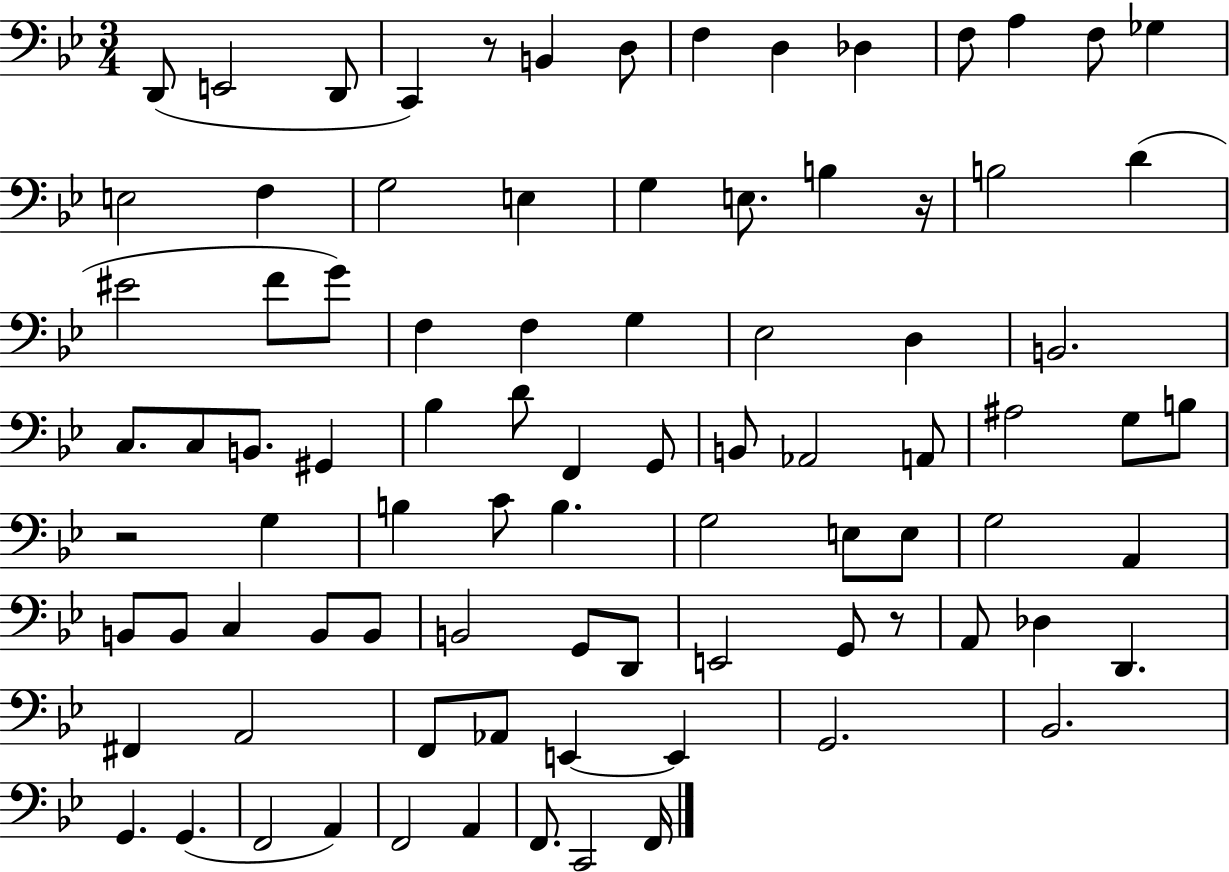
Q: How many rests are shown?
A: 4